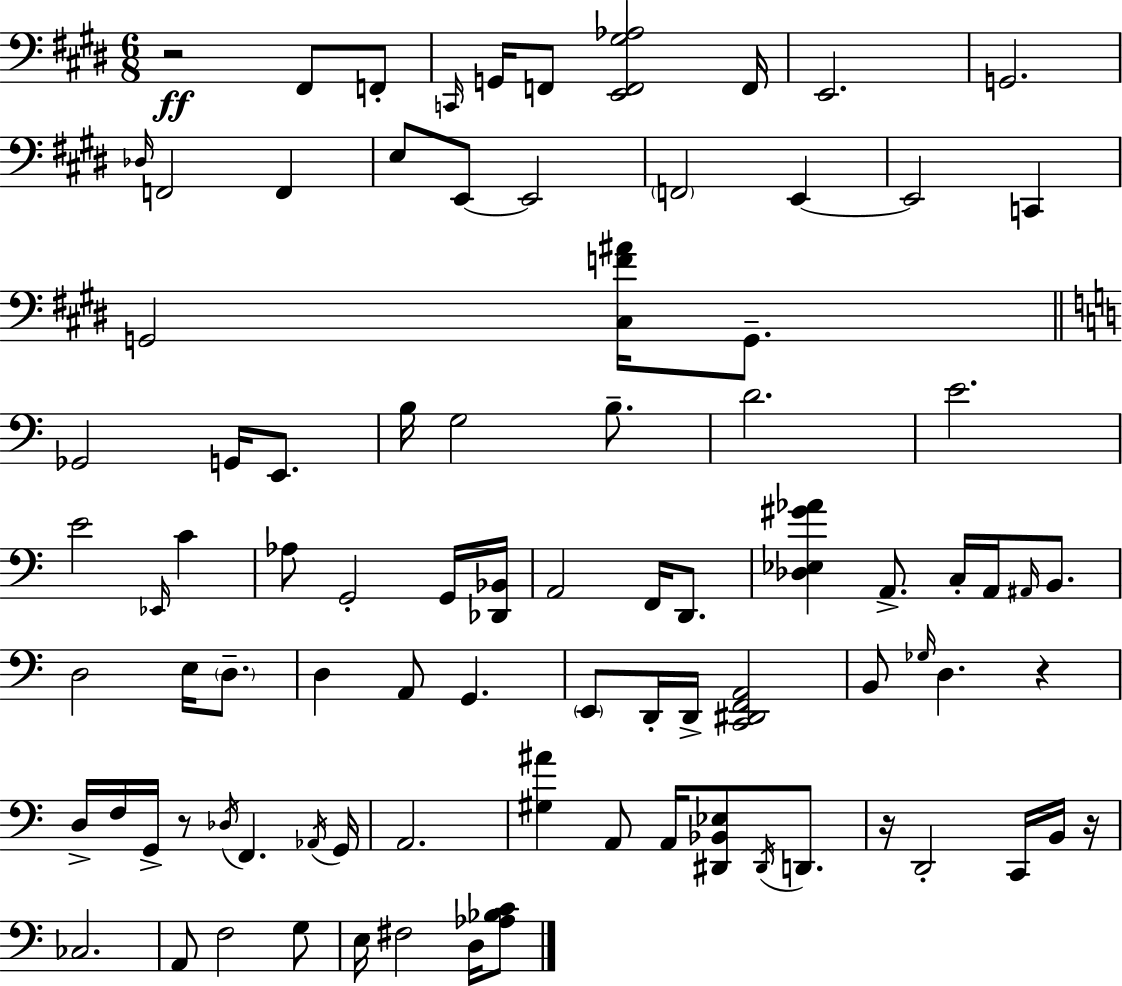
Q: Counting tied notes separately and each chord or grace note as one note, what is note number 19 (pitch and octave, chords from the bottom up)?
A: C2